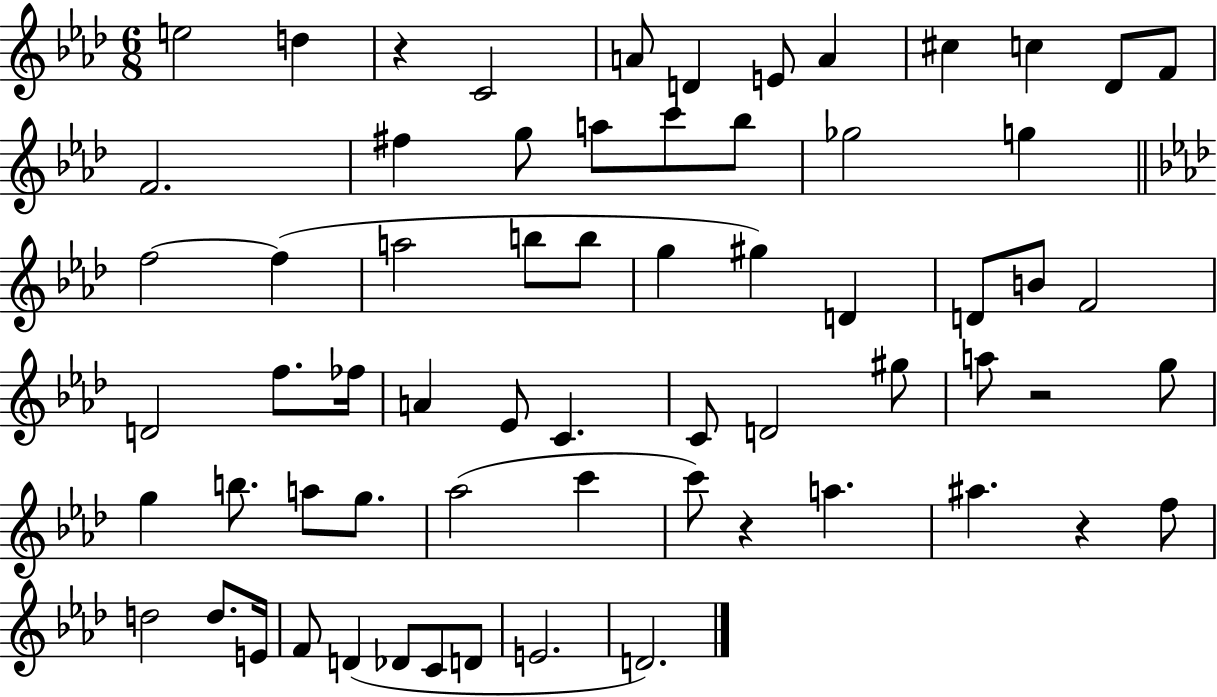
E5/h D5/q R/q C4/h A4/e D4/q E4/e A4/q C#5/q C5/q Db4/e F4/e F4/h. F#5/q G5/e A5/e C6/e Bb5/e Gb5/h G5/q F5/h F5/q A5/h B5/e B5/e G5/q G#5/q D4/q D4/e B4/e F4/h D4/h F5/e. Fb5/s A4/q Eb4/e C4/q. C4/e D4/h G#5/e A5/e R/h G5/e G5/q B5/e. A5/e G5/e. Ab5/h C6/q C6/e R/q A5/q. A#5/q. R/q F5/e D5/h D5/e. E4/s F4/e D4/q Db4/e C4/e D4/e E4/h. D4/h.